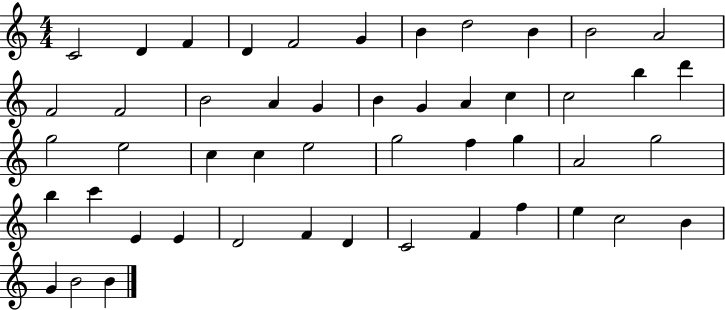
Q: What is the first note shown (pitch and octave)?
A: C4